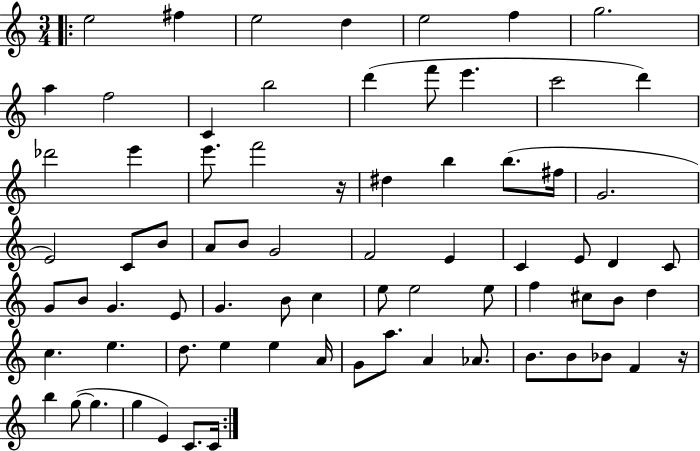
X:1
T:
M:3/4
L:1/8
K:C
|: e4 ^f2 | e4 d2 | e4 f2 | g6 |
a2 f4 | C2 b4 | (d'2 f' e'3 | c'4 d'2) |
_d'4 e'2 | e'3/2 f'4 z/2 | ^d2 b2 (b3/2 ^f/2 | G6 |
E4) C B | A B G4 | F4 E2 | C2 E D2 C |
G B G3 E | G3 B c2 | e e4 e | f2 ^c B d2 |
c3 e3 | d3/2 e2 e2 A/2 | G a3/2 A2 _A3/2 | B3/2 B _B F2 z/2 |
b2 (g- g3 | g2 E2) C3/2 C/2 :|